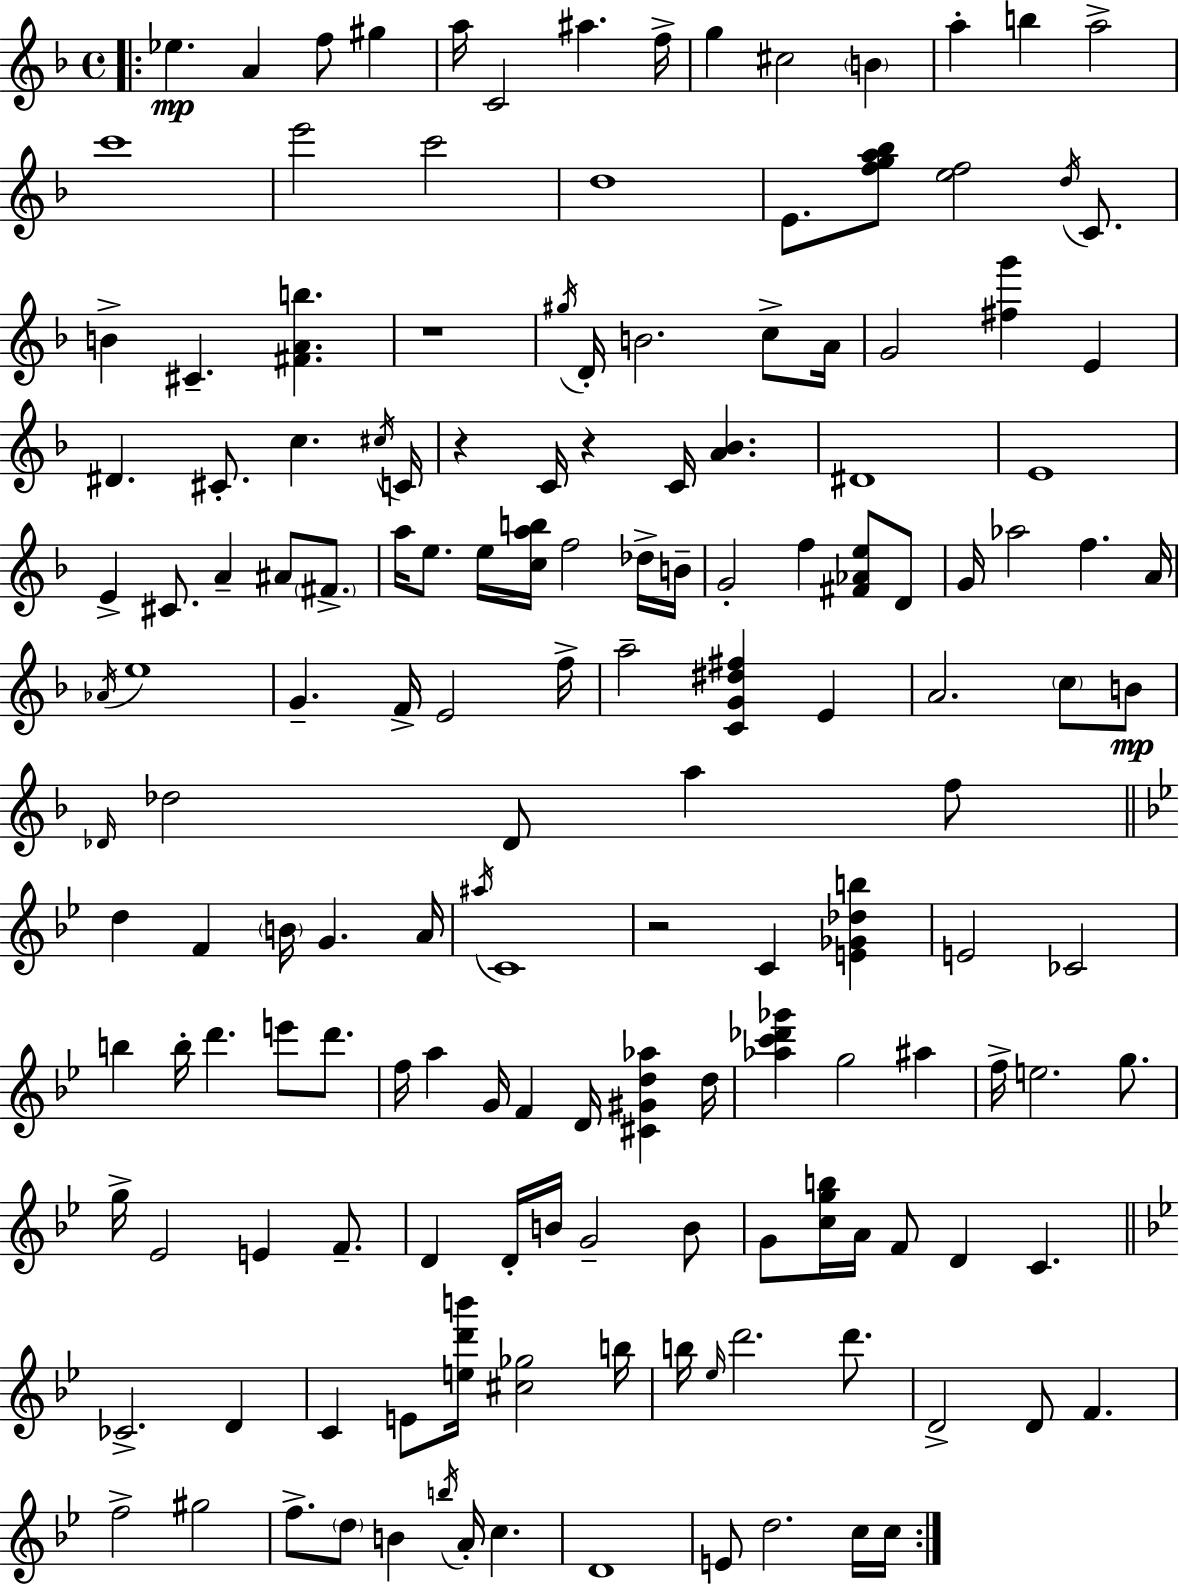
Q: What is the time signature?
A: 4/4